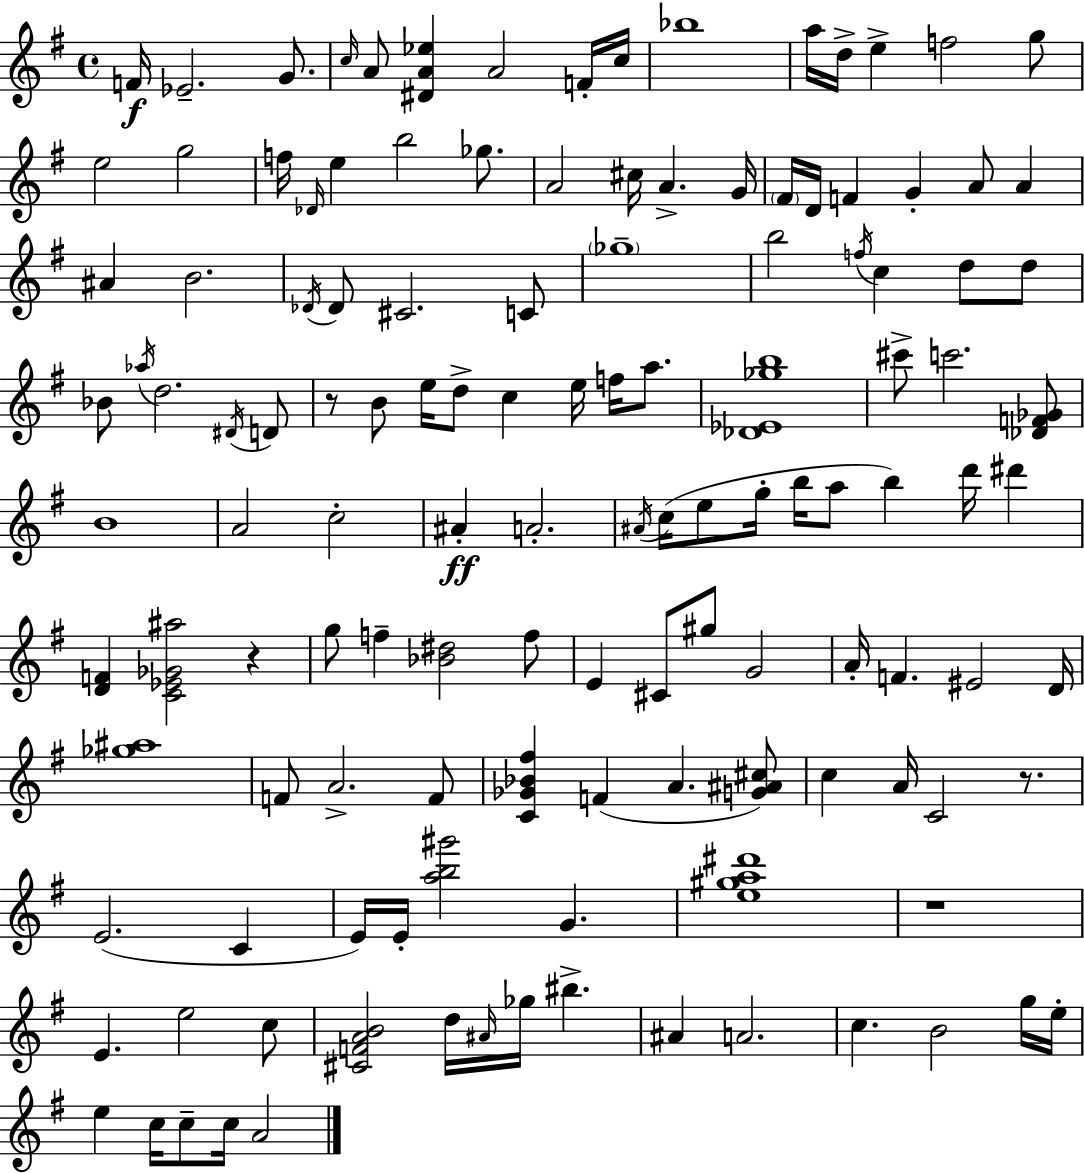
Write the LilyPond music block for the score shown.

{
  \clef treble
  \time 4/4
  \defaultTimeSignature
  \key g \major
  f'16\f ees'2.-- g'8. | \grace { c''16 } a'8 <dis' a' ees''>4 a'2 f'16-. c''16 | bes''1 | a''16 d''16-> e''4-> f''2 g''8 | \break e''2 g''2 | f''16 \grace { des'16 } e''4 b''2 ges''8. | a'2 cis''16 a'4.-> g'16 | \parenthesize fis'16 d'16 f'4 g'4-. a'8 a'4 | \break ais'4 b'2. | \acciaccatura { des'16 } des'8 cis'2. c'8 | \parenthesize ges''1-- | b''2 \acciaccatura { f''16 } c''4 d''8 d''8 | \break bes'8 \acciaccatura { aes''16 } d''2. \acciaccatura { dis'16 } d'8 | r8 b'8 e''16 d''8-> c''4 e''16 f''16 a''8. | <des' ees' ges'' b''>1 | cis'''8-> c'''2. <des' f' ges'>8 | \break b'1 | a'2 c''2-. | ais'4-.\ff a'2.-. | \acciaccatura { ais'16 } c''16( e''8 g''16-. b''16 a''8 b''4) d'''16 dis'''4 | \break <d' f'>4 <c' ees' ges' ais''>2 r4 | g''8 f''4-- <bes' dis''>2 f''8 | e'4 cis'8 gis''8 g'2 | a'16-. f'4. eis'2 d'16 | \break <ges'' ais''>1 | f'8 a'2.-> f'8 | <c' ges' bes' fis''>4 f'4( a'4. <g' ais' cis''>8) | c''4 a'16 c'2 r8. | \break e'2.( c'4 | e'16) e'16-. <a'' b'' gis'''>2 g'4. | <e'' gis'' a'' dis'''>1 | r1 | \break e'4. e''2 c''8 | <cis' f' a' b'>2 d''16 \grace { ais'16 } ges''16 bis''4.-> | ais'4 a'2. | c''4. b'2 g''16 e''16-. | \break e''4 c''16 c''8-- c''16 a'2 | \bar "|."
}